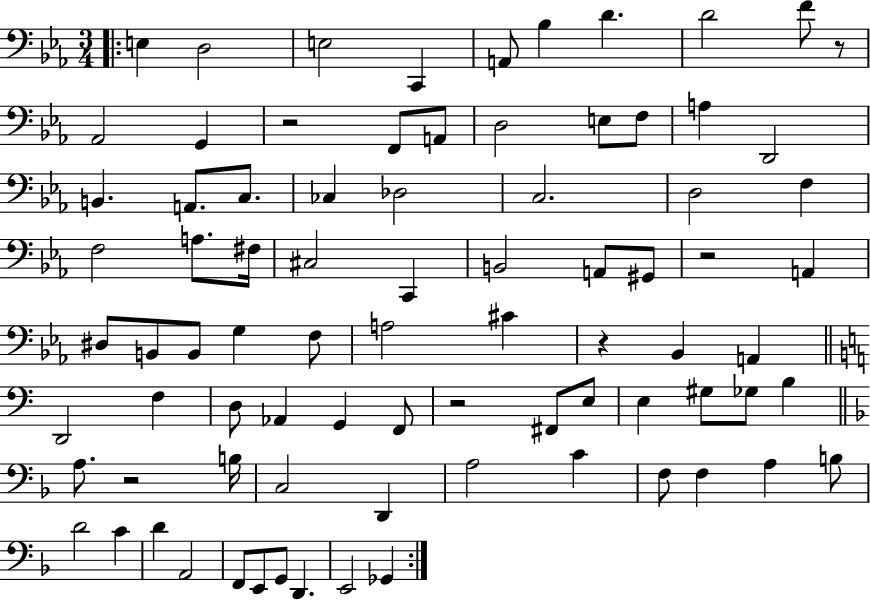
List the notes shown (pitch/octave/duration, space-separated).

E3/q D3/h E3/h C2/q A2/e Bb3/q D4/q. D4/h F4/e R/e Ab2/h G2/q R/h F2/e A2/e D3/h E3/e F3/e A3/q D2/h B2/q. A2/e. C3/e. Cb3/q Db3/h C3/h. D3/h F3/q F3/h A3/e. F#3/s C#3/h C2/q B2/h A2/e G#2/e R/h A2/q D#3/e B2/e B2/e G3/q F3/e A3/h C#4/q R/q Bb2/q A2/q D2/h F3/q D3/e Ab2/q G2/q F2/e R/h F#2/e E3/e E3/q G#3/e Gb3/e B3/q A3/e. R/h B3/s C3/h D2/q A3/h C4/q F3/e F3/q A3/q B3/e D4/h C4/q D4/q A2/h F2/e E2/e G2/e D2/q. E2/h Gb2/q